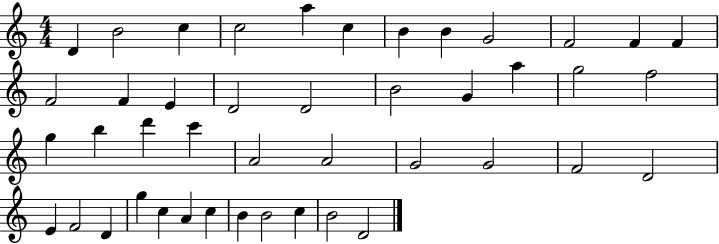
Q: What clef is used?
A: treble